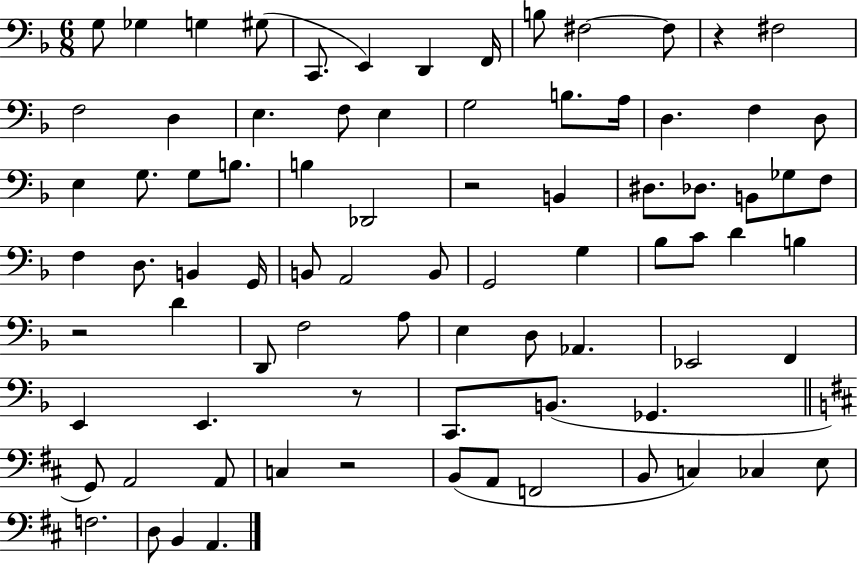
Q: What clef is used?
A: bass